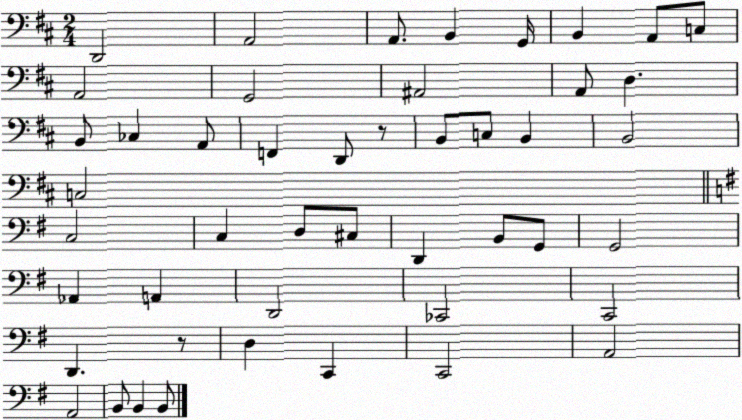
X:1
T:
M:2/4
L:1/8
K:D clef=bass
D,,4 | A,,4 | A,,3/2 B,,2 G,,/2 | B,,2 A,, =C, |
A,,4 | G,,4 | ^A,,4 | A,, D,3 |
B,, _C,2 A,, | =F,,2 D,, z | B,, =C, B,,2 | B,,4 |
=C,4 ||
K:Em clef=bass
C,4 | C,2 D, ^C, | D,,2 B,, G,, | G,,4 |
_A,,2 =A,,2 | D,,4 | _C,,4 | C,,4 |
D,,3 z | D,2 C,,2 | C,,4 | A,,4 |
A,,4 | B,, B,,2 B,, |]